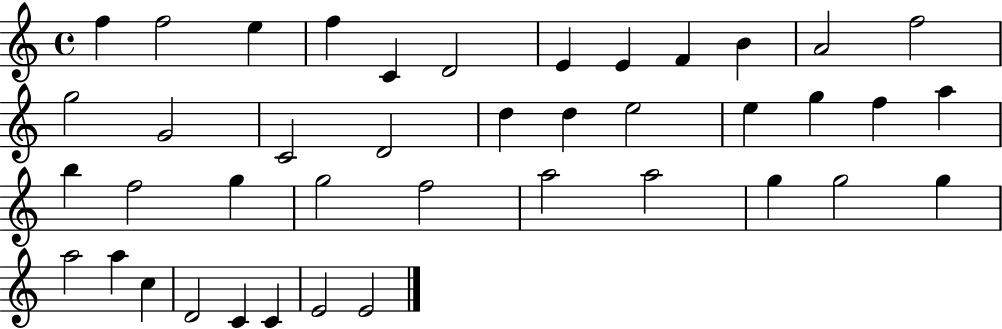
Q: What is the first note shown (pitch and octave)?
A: F5